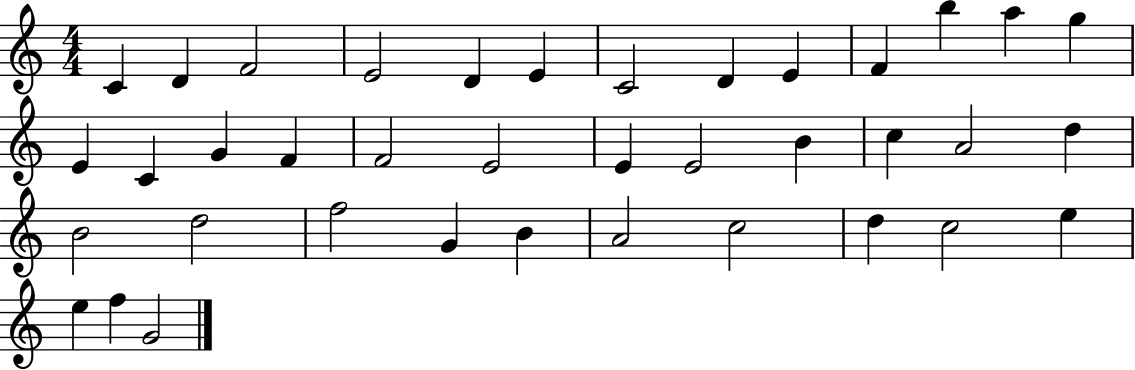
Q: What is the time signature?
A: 4/4